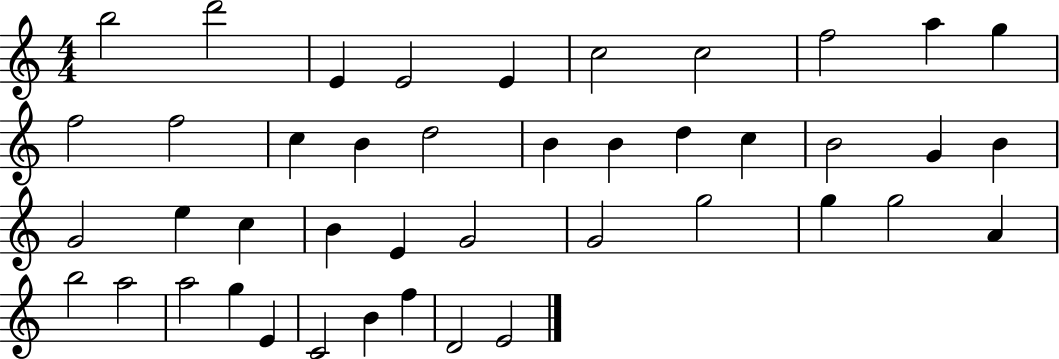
X:1
T:
M:4/4
L:1/8
K:C
b4 d'4 | E2 E4 E2 | c4 c4 | f4 a2 g2 |
f4 f4 | c2 B2 d4 | B2 B2 d2 c2 | B4 G2 B2 |
G4 e2 c2 | B2 E2 G4 | G4 g4 | g2 g4 A2 |
b4 a4 | a4 g2 E2 | C4 B2 f2 | D4 E4 |]